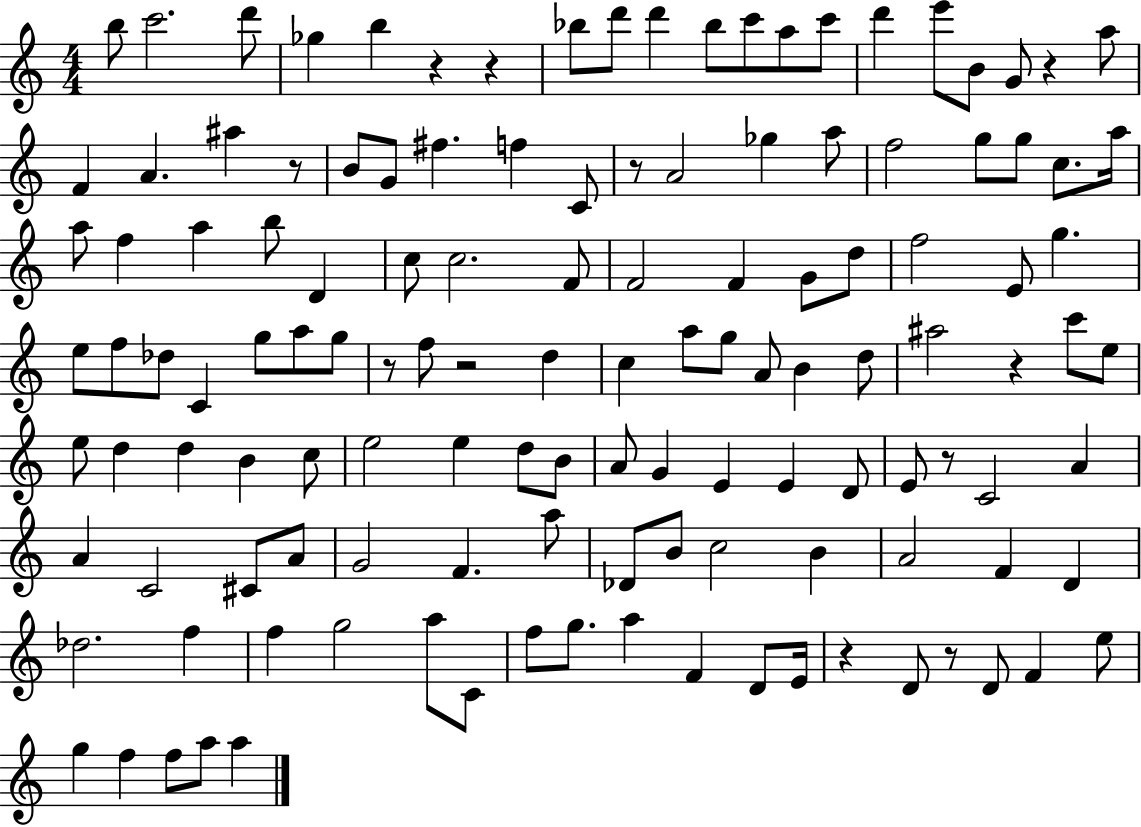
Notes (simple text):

B5/e C6/h. D6/e Gb5/q B5/q R/q R/q Bb5/e D6/e D6/q Bb5/e C6/e A5/e C6/e D6/q E6/e B4/e G4/e R/q A5/e F4/q A4/q. A#5/q R/e B4/e G4/e F#5/q. F5/q C4/e R/e A4/h Gb5/q A5/e F5/h G5/e G5/e C5/e. A5/s A5/e F5/q A5/q B5/e D4/q C5/e C5/h. F4/e F4/h F4/q G4/e D5/e F5/h E4/e G5/q. E5/e F5/e Db5/e C4/q G5/e A5/e G5/e R/e F5/e R/h D5/q C5/q A5/e G5/e A4/e B4/q D5/e A#5/h R/q C6/e E5/e E5/e D5/q D5/q B4/q C5/e E5/h E5/q D5/e B4/e A4/e G4/q E4/q E4/q D4/e E4/e R/e C4/h A4/q A4/q C4/h C#4/e A4/e G4/h F4/q. A5/e Db4/e B4/e C5/h B4/q A4/h F4/q D4/q Db5/h. F5/q F5/q G5/h A5/e C4/e F5/e G5/e. A5/q F4/q D4/e E4/s R/q D4/e R/e D4/e F4/q E5/e G5/q F5/q F5/e A5/e A5/q